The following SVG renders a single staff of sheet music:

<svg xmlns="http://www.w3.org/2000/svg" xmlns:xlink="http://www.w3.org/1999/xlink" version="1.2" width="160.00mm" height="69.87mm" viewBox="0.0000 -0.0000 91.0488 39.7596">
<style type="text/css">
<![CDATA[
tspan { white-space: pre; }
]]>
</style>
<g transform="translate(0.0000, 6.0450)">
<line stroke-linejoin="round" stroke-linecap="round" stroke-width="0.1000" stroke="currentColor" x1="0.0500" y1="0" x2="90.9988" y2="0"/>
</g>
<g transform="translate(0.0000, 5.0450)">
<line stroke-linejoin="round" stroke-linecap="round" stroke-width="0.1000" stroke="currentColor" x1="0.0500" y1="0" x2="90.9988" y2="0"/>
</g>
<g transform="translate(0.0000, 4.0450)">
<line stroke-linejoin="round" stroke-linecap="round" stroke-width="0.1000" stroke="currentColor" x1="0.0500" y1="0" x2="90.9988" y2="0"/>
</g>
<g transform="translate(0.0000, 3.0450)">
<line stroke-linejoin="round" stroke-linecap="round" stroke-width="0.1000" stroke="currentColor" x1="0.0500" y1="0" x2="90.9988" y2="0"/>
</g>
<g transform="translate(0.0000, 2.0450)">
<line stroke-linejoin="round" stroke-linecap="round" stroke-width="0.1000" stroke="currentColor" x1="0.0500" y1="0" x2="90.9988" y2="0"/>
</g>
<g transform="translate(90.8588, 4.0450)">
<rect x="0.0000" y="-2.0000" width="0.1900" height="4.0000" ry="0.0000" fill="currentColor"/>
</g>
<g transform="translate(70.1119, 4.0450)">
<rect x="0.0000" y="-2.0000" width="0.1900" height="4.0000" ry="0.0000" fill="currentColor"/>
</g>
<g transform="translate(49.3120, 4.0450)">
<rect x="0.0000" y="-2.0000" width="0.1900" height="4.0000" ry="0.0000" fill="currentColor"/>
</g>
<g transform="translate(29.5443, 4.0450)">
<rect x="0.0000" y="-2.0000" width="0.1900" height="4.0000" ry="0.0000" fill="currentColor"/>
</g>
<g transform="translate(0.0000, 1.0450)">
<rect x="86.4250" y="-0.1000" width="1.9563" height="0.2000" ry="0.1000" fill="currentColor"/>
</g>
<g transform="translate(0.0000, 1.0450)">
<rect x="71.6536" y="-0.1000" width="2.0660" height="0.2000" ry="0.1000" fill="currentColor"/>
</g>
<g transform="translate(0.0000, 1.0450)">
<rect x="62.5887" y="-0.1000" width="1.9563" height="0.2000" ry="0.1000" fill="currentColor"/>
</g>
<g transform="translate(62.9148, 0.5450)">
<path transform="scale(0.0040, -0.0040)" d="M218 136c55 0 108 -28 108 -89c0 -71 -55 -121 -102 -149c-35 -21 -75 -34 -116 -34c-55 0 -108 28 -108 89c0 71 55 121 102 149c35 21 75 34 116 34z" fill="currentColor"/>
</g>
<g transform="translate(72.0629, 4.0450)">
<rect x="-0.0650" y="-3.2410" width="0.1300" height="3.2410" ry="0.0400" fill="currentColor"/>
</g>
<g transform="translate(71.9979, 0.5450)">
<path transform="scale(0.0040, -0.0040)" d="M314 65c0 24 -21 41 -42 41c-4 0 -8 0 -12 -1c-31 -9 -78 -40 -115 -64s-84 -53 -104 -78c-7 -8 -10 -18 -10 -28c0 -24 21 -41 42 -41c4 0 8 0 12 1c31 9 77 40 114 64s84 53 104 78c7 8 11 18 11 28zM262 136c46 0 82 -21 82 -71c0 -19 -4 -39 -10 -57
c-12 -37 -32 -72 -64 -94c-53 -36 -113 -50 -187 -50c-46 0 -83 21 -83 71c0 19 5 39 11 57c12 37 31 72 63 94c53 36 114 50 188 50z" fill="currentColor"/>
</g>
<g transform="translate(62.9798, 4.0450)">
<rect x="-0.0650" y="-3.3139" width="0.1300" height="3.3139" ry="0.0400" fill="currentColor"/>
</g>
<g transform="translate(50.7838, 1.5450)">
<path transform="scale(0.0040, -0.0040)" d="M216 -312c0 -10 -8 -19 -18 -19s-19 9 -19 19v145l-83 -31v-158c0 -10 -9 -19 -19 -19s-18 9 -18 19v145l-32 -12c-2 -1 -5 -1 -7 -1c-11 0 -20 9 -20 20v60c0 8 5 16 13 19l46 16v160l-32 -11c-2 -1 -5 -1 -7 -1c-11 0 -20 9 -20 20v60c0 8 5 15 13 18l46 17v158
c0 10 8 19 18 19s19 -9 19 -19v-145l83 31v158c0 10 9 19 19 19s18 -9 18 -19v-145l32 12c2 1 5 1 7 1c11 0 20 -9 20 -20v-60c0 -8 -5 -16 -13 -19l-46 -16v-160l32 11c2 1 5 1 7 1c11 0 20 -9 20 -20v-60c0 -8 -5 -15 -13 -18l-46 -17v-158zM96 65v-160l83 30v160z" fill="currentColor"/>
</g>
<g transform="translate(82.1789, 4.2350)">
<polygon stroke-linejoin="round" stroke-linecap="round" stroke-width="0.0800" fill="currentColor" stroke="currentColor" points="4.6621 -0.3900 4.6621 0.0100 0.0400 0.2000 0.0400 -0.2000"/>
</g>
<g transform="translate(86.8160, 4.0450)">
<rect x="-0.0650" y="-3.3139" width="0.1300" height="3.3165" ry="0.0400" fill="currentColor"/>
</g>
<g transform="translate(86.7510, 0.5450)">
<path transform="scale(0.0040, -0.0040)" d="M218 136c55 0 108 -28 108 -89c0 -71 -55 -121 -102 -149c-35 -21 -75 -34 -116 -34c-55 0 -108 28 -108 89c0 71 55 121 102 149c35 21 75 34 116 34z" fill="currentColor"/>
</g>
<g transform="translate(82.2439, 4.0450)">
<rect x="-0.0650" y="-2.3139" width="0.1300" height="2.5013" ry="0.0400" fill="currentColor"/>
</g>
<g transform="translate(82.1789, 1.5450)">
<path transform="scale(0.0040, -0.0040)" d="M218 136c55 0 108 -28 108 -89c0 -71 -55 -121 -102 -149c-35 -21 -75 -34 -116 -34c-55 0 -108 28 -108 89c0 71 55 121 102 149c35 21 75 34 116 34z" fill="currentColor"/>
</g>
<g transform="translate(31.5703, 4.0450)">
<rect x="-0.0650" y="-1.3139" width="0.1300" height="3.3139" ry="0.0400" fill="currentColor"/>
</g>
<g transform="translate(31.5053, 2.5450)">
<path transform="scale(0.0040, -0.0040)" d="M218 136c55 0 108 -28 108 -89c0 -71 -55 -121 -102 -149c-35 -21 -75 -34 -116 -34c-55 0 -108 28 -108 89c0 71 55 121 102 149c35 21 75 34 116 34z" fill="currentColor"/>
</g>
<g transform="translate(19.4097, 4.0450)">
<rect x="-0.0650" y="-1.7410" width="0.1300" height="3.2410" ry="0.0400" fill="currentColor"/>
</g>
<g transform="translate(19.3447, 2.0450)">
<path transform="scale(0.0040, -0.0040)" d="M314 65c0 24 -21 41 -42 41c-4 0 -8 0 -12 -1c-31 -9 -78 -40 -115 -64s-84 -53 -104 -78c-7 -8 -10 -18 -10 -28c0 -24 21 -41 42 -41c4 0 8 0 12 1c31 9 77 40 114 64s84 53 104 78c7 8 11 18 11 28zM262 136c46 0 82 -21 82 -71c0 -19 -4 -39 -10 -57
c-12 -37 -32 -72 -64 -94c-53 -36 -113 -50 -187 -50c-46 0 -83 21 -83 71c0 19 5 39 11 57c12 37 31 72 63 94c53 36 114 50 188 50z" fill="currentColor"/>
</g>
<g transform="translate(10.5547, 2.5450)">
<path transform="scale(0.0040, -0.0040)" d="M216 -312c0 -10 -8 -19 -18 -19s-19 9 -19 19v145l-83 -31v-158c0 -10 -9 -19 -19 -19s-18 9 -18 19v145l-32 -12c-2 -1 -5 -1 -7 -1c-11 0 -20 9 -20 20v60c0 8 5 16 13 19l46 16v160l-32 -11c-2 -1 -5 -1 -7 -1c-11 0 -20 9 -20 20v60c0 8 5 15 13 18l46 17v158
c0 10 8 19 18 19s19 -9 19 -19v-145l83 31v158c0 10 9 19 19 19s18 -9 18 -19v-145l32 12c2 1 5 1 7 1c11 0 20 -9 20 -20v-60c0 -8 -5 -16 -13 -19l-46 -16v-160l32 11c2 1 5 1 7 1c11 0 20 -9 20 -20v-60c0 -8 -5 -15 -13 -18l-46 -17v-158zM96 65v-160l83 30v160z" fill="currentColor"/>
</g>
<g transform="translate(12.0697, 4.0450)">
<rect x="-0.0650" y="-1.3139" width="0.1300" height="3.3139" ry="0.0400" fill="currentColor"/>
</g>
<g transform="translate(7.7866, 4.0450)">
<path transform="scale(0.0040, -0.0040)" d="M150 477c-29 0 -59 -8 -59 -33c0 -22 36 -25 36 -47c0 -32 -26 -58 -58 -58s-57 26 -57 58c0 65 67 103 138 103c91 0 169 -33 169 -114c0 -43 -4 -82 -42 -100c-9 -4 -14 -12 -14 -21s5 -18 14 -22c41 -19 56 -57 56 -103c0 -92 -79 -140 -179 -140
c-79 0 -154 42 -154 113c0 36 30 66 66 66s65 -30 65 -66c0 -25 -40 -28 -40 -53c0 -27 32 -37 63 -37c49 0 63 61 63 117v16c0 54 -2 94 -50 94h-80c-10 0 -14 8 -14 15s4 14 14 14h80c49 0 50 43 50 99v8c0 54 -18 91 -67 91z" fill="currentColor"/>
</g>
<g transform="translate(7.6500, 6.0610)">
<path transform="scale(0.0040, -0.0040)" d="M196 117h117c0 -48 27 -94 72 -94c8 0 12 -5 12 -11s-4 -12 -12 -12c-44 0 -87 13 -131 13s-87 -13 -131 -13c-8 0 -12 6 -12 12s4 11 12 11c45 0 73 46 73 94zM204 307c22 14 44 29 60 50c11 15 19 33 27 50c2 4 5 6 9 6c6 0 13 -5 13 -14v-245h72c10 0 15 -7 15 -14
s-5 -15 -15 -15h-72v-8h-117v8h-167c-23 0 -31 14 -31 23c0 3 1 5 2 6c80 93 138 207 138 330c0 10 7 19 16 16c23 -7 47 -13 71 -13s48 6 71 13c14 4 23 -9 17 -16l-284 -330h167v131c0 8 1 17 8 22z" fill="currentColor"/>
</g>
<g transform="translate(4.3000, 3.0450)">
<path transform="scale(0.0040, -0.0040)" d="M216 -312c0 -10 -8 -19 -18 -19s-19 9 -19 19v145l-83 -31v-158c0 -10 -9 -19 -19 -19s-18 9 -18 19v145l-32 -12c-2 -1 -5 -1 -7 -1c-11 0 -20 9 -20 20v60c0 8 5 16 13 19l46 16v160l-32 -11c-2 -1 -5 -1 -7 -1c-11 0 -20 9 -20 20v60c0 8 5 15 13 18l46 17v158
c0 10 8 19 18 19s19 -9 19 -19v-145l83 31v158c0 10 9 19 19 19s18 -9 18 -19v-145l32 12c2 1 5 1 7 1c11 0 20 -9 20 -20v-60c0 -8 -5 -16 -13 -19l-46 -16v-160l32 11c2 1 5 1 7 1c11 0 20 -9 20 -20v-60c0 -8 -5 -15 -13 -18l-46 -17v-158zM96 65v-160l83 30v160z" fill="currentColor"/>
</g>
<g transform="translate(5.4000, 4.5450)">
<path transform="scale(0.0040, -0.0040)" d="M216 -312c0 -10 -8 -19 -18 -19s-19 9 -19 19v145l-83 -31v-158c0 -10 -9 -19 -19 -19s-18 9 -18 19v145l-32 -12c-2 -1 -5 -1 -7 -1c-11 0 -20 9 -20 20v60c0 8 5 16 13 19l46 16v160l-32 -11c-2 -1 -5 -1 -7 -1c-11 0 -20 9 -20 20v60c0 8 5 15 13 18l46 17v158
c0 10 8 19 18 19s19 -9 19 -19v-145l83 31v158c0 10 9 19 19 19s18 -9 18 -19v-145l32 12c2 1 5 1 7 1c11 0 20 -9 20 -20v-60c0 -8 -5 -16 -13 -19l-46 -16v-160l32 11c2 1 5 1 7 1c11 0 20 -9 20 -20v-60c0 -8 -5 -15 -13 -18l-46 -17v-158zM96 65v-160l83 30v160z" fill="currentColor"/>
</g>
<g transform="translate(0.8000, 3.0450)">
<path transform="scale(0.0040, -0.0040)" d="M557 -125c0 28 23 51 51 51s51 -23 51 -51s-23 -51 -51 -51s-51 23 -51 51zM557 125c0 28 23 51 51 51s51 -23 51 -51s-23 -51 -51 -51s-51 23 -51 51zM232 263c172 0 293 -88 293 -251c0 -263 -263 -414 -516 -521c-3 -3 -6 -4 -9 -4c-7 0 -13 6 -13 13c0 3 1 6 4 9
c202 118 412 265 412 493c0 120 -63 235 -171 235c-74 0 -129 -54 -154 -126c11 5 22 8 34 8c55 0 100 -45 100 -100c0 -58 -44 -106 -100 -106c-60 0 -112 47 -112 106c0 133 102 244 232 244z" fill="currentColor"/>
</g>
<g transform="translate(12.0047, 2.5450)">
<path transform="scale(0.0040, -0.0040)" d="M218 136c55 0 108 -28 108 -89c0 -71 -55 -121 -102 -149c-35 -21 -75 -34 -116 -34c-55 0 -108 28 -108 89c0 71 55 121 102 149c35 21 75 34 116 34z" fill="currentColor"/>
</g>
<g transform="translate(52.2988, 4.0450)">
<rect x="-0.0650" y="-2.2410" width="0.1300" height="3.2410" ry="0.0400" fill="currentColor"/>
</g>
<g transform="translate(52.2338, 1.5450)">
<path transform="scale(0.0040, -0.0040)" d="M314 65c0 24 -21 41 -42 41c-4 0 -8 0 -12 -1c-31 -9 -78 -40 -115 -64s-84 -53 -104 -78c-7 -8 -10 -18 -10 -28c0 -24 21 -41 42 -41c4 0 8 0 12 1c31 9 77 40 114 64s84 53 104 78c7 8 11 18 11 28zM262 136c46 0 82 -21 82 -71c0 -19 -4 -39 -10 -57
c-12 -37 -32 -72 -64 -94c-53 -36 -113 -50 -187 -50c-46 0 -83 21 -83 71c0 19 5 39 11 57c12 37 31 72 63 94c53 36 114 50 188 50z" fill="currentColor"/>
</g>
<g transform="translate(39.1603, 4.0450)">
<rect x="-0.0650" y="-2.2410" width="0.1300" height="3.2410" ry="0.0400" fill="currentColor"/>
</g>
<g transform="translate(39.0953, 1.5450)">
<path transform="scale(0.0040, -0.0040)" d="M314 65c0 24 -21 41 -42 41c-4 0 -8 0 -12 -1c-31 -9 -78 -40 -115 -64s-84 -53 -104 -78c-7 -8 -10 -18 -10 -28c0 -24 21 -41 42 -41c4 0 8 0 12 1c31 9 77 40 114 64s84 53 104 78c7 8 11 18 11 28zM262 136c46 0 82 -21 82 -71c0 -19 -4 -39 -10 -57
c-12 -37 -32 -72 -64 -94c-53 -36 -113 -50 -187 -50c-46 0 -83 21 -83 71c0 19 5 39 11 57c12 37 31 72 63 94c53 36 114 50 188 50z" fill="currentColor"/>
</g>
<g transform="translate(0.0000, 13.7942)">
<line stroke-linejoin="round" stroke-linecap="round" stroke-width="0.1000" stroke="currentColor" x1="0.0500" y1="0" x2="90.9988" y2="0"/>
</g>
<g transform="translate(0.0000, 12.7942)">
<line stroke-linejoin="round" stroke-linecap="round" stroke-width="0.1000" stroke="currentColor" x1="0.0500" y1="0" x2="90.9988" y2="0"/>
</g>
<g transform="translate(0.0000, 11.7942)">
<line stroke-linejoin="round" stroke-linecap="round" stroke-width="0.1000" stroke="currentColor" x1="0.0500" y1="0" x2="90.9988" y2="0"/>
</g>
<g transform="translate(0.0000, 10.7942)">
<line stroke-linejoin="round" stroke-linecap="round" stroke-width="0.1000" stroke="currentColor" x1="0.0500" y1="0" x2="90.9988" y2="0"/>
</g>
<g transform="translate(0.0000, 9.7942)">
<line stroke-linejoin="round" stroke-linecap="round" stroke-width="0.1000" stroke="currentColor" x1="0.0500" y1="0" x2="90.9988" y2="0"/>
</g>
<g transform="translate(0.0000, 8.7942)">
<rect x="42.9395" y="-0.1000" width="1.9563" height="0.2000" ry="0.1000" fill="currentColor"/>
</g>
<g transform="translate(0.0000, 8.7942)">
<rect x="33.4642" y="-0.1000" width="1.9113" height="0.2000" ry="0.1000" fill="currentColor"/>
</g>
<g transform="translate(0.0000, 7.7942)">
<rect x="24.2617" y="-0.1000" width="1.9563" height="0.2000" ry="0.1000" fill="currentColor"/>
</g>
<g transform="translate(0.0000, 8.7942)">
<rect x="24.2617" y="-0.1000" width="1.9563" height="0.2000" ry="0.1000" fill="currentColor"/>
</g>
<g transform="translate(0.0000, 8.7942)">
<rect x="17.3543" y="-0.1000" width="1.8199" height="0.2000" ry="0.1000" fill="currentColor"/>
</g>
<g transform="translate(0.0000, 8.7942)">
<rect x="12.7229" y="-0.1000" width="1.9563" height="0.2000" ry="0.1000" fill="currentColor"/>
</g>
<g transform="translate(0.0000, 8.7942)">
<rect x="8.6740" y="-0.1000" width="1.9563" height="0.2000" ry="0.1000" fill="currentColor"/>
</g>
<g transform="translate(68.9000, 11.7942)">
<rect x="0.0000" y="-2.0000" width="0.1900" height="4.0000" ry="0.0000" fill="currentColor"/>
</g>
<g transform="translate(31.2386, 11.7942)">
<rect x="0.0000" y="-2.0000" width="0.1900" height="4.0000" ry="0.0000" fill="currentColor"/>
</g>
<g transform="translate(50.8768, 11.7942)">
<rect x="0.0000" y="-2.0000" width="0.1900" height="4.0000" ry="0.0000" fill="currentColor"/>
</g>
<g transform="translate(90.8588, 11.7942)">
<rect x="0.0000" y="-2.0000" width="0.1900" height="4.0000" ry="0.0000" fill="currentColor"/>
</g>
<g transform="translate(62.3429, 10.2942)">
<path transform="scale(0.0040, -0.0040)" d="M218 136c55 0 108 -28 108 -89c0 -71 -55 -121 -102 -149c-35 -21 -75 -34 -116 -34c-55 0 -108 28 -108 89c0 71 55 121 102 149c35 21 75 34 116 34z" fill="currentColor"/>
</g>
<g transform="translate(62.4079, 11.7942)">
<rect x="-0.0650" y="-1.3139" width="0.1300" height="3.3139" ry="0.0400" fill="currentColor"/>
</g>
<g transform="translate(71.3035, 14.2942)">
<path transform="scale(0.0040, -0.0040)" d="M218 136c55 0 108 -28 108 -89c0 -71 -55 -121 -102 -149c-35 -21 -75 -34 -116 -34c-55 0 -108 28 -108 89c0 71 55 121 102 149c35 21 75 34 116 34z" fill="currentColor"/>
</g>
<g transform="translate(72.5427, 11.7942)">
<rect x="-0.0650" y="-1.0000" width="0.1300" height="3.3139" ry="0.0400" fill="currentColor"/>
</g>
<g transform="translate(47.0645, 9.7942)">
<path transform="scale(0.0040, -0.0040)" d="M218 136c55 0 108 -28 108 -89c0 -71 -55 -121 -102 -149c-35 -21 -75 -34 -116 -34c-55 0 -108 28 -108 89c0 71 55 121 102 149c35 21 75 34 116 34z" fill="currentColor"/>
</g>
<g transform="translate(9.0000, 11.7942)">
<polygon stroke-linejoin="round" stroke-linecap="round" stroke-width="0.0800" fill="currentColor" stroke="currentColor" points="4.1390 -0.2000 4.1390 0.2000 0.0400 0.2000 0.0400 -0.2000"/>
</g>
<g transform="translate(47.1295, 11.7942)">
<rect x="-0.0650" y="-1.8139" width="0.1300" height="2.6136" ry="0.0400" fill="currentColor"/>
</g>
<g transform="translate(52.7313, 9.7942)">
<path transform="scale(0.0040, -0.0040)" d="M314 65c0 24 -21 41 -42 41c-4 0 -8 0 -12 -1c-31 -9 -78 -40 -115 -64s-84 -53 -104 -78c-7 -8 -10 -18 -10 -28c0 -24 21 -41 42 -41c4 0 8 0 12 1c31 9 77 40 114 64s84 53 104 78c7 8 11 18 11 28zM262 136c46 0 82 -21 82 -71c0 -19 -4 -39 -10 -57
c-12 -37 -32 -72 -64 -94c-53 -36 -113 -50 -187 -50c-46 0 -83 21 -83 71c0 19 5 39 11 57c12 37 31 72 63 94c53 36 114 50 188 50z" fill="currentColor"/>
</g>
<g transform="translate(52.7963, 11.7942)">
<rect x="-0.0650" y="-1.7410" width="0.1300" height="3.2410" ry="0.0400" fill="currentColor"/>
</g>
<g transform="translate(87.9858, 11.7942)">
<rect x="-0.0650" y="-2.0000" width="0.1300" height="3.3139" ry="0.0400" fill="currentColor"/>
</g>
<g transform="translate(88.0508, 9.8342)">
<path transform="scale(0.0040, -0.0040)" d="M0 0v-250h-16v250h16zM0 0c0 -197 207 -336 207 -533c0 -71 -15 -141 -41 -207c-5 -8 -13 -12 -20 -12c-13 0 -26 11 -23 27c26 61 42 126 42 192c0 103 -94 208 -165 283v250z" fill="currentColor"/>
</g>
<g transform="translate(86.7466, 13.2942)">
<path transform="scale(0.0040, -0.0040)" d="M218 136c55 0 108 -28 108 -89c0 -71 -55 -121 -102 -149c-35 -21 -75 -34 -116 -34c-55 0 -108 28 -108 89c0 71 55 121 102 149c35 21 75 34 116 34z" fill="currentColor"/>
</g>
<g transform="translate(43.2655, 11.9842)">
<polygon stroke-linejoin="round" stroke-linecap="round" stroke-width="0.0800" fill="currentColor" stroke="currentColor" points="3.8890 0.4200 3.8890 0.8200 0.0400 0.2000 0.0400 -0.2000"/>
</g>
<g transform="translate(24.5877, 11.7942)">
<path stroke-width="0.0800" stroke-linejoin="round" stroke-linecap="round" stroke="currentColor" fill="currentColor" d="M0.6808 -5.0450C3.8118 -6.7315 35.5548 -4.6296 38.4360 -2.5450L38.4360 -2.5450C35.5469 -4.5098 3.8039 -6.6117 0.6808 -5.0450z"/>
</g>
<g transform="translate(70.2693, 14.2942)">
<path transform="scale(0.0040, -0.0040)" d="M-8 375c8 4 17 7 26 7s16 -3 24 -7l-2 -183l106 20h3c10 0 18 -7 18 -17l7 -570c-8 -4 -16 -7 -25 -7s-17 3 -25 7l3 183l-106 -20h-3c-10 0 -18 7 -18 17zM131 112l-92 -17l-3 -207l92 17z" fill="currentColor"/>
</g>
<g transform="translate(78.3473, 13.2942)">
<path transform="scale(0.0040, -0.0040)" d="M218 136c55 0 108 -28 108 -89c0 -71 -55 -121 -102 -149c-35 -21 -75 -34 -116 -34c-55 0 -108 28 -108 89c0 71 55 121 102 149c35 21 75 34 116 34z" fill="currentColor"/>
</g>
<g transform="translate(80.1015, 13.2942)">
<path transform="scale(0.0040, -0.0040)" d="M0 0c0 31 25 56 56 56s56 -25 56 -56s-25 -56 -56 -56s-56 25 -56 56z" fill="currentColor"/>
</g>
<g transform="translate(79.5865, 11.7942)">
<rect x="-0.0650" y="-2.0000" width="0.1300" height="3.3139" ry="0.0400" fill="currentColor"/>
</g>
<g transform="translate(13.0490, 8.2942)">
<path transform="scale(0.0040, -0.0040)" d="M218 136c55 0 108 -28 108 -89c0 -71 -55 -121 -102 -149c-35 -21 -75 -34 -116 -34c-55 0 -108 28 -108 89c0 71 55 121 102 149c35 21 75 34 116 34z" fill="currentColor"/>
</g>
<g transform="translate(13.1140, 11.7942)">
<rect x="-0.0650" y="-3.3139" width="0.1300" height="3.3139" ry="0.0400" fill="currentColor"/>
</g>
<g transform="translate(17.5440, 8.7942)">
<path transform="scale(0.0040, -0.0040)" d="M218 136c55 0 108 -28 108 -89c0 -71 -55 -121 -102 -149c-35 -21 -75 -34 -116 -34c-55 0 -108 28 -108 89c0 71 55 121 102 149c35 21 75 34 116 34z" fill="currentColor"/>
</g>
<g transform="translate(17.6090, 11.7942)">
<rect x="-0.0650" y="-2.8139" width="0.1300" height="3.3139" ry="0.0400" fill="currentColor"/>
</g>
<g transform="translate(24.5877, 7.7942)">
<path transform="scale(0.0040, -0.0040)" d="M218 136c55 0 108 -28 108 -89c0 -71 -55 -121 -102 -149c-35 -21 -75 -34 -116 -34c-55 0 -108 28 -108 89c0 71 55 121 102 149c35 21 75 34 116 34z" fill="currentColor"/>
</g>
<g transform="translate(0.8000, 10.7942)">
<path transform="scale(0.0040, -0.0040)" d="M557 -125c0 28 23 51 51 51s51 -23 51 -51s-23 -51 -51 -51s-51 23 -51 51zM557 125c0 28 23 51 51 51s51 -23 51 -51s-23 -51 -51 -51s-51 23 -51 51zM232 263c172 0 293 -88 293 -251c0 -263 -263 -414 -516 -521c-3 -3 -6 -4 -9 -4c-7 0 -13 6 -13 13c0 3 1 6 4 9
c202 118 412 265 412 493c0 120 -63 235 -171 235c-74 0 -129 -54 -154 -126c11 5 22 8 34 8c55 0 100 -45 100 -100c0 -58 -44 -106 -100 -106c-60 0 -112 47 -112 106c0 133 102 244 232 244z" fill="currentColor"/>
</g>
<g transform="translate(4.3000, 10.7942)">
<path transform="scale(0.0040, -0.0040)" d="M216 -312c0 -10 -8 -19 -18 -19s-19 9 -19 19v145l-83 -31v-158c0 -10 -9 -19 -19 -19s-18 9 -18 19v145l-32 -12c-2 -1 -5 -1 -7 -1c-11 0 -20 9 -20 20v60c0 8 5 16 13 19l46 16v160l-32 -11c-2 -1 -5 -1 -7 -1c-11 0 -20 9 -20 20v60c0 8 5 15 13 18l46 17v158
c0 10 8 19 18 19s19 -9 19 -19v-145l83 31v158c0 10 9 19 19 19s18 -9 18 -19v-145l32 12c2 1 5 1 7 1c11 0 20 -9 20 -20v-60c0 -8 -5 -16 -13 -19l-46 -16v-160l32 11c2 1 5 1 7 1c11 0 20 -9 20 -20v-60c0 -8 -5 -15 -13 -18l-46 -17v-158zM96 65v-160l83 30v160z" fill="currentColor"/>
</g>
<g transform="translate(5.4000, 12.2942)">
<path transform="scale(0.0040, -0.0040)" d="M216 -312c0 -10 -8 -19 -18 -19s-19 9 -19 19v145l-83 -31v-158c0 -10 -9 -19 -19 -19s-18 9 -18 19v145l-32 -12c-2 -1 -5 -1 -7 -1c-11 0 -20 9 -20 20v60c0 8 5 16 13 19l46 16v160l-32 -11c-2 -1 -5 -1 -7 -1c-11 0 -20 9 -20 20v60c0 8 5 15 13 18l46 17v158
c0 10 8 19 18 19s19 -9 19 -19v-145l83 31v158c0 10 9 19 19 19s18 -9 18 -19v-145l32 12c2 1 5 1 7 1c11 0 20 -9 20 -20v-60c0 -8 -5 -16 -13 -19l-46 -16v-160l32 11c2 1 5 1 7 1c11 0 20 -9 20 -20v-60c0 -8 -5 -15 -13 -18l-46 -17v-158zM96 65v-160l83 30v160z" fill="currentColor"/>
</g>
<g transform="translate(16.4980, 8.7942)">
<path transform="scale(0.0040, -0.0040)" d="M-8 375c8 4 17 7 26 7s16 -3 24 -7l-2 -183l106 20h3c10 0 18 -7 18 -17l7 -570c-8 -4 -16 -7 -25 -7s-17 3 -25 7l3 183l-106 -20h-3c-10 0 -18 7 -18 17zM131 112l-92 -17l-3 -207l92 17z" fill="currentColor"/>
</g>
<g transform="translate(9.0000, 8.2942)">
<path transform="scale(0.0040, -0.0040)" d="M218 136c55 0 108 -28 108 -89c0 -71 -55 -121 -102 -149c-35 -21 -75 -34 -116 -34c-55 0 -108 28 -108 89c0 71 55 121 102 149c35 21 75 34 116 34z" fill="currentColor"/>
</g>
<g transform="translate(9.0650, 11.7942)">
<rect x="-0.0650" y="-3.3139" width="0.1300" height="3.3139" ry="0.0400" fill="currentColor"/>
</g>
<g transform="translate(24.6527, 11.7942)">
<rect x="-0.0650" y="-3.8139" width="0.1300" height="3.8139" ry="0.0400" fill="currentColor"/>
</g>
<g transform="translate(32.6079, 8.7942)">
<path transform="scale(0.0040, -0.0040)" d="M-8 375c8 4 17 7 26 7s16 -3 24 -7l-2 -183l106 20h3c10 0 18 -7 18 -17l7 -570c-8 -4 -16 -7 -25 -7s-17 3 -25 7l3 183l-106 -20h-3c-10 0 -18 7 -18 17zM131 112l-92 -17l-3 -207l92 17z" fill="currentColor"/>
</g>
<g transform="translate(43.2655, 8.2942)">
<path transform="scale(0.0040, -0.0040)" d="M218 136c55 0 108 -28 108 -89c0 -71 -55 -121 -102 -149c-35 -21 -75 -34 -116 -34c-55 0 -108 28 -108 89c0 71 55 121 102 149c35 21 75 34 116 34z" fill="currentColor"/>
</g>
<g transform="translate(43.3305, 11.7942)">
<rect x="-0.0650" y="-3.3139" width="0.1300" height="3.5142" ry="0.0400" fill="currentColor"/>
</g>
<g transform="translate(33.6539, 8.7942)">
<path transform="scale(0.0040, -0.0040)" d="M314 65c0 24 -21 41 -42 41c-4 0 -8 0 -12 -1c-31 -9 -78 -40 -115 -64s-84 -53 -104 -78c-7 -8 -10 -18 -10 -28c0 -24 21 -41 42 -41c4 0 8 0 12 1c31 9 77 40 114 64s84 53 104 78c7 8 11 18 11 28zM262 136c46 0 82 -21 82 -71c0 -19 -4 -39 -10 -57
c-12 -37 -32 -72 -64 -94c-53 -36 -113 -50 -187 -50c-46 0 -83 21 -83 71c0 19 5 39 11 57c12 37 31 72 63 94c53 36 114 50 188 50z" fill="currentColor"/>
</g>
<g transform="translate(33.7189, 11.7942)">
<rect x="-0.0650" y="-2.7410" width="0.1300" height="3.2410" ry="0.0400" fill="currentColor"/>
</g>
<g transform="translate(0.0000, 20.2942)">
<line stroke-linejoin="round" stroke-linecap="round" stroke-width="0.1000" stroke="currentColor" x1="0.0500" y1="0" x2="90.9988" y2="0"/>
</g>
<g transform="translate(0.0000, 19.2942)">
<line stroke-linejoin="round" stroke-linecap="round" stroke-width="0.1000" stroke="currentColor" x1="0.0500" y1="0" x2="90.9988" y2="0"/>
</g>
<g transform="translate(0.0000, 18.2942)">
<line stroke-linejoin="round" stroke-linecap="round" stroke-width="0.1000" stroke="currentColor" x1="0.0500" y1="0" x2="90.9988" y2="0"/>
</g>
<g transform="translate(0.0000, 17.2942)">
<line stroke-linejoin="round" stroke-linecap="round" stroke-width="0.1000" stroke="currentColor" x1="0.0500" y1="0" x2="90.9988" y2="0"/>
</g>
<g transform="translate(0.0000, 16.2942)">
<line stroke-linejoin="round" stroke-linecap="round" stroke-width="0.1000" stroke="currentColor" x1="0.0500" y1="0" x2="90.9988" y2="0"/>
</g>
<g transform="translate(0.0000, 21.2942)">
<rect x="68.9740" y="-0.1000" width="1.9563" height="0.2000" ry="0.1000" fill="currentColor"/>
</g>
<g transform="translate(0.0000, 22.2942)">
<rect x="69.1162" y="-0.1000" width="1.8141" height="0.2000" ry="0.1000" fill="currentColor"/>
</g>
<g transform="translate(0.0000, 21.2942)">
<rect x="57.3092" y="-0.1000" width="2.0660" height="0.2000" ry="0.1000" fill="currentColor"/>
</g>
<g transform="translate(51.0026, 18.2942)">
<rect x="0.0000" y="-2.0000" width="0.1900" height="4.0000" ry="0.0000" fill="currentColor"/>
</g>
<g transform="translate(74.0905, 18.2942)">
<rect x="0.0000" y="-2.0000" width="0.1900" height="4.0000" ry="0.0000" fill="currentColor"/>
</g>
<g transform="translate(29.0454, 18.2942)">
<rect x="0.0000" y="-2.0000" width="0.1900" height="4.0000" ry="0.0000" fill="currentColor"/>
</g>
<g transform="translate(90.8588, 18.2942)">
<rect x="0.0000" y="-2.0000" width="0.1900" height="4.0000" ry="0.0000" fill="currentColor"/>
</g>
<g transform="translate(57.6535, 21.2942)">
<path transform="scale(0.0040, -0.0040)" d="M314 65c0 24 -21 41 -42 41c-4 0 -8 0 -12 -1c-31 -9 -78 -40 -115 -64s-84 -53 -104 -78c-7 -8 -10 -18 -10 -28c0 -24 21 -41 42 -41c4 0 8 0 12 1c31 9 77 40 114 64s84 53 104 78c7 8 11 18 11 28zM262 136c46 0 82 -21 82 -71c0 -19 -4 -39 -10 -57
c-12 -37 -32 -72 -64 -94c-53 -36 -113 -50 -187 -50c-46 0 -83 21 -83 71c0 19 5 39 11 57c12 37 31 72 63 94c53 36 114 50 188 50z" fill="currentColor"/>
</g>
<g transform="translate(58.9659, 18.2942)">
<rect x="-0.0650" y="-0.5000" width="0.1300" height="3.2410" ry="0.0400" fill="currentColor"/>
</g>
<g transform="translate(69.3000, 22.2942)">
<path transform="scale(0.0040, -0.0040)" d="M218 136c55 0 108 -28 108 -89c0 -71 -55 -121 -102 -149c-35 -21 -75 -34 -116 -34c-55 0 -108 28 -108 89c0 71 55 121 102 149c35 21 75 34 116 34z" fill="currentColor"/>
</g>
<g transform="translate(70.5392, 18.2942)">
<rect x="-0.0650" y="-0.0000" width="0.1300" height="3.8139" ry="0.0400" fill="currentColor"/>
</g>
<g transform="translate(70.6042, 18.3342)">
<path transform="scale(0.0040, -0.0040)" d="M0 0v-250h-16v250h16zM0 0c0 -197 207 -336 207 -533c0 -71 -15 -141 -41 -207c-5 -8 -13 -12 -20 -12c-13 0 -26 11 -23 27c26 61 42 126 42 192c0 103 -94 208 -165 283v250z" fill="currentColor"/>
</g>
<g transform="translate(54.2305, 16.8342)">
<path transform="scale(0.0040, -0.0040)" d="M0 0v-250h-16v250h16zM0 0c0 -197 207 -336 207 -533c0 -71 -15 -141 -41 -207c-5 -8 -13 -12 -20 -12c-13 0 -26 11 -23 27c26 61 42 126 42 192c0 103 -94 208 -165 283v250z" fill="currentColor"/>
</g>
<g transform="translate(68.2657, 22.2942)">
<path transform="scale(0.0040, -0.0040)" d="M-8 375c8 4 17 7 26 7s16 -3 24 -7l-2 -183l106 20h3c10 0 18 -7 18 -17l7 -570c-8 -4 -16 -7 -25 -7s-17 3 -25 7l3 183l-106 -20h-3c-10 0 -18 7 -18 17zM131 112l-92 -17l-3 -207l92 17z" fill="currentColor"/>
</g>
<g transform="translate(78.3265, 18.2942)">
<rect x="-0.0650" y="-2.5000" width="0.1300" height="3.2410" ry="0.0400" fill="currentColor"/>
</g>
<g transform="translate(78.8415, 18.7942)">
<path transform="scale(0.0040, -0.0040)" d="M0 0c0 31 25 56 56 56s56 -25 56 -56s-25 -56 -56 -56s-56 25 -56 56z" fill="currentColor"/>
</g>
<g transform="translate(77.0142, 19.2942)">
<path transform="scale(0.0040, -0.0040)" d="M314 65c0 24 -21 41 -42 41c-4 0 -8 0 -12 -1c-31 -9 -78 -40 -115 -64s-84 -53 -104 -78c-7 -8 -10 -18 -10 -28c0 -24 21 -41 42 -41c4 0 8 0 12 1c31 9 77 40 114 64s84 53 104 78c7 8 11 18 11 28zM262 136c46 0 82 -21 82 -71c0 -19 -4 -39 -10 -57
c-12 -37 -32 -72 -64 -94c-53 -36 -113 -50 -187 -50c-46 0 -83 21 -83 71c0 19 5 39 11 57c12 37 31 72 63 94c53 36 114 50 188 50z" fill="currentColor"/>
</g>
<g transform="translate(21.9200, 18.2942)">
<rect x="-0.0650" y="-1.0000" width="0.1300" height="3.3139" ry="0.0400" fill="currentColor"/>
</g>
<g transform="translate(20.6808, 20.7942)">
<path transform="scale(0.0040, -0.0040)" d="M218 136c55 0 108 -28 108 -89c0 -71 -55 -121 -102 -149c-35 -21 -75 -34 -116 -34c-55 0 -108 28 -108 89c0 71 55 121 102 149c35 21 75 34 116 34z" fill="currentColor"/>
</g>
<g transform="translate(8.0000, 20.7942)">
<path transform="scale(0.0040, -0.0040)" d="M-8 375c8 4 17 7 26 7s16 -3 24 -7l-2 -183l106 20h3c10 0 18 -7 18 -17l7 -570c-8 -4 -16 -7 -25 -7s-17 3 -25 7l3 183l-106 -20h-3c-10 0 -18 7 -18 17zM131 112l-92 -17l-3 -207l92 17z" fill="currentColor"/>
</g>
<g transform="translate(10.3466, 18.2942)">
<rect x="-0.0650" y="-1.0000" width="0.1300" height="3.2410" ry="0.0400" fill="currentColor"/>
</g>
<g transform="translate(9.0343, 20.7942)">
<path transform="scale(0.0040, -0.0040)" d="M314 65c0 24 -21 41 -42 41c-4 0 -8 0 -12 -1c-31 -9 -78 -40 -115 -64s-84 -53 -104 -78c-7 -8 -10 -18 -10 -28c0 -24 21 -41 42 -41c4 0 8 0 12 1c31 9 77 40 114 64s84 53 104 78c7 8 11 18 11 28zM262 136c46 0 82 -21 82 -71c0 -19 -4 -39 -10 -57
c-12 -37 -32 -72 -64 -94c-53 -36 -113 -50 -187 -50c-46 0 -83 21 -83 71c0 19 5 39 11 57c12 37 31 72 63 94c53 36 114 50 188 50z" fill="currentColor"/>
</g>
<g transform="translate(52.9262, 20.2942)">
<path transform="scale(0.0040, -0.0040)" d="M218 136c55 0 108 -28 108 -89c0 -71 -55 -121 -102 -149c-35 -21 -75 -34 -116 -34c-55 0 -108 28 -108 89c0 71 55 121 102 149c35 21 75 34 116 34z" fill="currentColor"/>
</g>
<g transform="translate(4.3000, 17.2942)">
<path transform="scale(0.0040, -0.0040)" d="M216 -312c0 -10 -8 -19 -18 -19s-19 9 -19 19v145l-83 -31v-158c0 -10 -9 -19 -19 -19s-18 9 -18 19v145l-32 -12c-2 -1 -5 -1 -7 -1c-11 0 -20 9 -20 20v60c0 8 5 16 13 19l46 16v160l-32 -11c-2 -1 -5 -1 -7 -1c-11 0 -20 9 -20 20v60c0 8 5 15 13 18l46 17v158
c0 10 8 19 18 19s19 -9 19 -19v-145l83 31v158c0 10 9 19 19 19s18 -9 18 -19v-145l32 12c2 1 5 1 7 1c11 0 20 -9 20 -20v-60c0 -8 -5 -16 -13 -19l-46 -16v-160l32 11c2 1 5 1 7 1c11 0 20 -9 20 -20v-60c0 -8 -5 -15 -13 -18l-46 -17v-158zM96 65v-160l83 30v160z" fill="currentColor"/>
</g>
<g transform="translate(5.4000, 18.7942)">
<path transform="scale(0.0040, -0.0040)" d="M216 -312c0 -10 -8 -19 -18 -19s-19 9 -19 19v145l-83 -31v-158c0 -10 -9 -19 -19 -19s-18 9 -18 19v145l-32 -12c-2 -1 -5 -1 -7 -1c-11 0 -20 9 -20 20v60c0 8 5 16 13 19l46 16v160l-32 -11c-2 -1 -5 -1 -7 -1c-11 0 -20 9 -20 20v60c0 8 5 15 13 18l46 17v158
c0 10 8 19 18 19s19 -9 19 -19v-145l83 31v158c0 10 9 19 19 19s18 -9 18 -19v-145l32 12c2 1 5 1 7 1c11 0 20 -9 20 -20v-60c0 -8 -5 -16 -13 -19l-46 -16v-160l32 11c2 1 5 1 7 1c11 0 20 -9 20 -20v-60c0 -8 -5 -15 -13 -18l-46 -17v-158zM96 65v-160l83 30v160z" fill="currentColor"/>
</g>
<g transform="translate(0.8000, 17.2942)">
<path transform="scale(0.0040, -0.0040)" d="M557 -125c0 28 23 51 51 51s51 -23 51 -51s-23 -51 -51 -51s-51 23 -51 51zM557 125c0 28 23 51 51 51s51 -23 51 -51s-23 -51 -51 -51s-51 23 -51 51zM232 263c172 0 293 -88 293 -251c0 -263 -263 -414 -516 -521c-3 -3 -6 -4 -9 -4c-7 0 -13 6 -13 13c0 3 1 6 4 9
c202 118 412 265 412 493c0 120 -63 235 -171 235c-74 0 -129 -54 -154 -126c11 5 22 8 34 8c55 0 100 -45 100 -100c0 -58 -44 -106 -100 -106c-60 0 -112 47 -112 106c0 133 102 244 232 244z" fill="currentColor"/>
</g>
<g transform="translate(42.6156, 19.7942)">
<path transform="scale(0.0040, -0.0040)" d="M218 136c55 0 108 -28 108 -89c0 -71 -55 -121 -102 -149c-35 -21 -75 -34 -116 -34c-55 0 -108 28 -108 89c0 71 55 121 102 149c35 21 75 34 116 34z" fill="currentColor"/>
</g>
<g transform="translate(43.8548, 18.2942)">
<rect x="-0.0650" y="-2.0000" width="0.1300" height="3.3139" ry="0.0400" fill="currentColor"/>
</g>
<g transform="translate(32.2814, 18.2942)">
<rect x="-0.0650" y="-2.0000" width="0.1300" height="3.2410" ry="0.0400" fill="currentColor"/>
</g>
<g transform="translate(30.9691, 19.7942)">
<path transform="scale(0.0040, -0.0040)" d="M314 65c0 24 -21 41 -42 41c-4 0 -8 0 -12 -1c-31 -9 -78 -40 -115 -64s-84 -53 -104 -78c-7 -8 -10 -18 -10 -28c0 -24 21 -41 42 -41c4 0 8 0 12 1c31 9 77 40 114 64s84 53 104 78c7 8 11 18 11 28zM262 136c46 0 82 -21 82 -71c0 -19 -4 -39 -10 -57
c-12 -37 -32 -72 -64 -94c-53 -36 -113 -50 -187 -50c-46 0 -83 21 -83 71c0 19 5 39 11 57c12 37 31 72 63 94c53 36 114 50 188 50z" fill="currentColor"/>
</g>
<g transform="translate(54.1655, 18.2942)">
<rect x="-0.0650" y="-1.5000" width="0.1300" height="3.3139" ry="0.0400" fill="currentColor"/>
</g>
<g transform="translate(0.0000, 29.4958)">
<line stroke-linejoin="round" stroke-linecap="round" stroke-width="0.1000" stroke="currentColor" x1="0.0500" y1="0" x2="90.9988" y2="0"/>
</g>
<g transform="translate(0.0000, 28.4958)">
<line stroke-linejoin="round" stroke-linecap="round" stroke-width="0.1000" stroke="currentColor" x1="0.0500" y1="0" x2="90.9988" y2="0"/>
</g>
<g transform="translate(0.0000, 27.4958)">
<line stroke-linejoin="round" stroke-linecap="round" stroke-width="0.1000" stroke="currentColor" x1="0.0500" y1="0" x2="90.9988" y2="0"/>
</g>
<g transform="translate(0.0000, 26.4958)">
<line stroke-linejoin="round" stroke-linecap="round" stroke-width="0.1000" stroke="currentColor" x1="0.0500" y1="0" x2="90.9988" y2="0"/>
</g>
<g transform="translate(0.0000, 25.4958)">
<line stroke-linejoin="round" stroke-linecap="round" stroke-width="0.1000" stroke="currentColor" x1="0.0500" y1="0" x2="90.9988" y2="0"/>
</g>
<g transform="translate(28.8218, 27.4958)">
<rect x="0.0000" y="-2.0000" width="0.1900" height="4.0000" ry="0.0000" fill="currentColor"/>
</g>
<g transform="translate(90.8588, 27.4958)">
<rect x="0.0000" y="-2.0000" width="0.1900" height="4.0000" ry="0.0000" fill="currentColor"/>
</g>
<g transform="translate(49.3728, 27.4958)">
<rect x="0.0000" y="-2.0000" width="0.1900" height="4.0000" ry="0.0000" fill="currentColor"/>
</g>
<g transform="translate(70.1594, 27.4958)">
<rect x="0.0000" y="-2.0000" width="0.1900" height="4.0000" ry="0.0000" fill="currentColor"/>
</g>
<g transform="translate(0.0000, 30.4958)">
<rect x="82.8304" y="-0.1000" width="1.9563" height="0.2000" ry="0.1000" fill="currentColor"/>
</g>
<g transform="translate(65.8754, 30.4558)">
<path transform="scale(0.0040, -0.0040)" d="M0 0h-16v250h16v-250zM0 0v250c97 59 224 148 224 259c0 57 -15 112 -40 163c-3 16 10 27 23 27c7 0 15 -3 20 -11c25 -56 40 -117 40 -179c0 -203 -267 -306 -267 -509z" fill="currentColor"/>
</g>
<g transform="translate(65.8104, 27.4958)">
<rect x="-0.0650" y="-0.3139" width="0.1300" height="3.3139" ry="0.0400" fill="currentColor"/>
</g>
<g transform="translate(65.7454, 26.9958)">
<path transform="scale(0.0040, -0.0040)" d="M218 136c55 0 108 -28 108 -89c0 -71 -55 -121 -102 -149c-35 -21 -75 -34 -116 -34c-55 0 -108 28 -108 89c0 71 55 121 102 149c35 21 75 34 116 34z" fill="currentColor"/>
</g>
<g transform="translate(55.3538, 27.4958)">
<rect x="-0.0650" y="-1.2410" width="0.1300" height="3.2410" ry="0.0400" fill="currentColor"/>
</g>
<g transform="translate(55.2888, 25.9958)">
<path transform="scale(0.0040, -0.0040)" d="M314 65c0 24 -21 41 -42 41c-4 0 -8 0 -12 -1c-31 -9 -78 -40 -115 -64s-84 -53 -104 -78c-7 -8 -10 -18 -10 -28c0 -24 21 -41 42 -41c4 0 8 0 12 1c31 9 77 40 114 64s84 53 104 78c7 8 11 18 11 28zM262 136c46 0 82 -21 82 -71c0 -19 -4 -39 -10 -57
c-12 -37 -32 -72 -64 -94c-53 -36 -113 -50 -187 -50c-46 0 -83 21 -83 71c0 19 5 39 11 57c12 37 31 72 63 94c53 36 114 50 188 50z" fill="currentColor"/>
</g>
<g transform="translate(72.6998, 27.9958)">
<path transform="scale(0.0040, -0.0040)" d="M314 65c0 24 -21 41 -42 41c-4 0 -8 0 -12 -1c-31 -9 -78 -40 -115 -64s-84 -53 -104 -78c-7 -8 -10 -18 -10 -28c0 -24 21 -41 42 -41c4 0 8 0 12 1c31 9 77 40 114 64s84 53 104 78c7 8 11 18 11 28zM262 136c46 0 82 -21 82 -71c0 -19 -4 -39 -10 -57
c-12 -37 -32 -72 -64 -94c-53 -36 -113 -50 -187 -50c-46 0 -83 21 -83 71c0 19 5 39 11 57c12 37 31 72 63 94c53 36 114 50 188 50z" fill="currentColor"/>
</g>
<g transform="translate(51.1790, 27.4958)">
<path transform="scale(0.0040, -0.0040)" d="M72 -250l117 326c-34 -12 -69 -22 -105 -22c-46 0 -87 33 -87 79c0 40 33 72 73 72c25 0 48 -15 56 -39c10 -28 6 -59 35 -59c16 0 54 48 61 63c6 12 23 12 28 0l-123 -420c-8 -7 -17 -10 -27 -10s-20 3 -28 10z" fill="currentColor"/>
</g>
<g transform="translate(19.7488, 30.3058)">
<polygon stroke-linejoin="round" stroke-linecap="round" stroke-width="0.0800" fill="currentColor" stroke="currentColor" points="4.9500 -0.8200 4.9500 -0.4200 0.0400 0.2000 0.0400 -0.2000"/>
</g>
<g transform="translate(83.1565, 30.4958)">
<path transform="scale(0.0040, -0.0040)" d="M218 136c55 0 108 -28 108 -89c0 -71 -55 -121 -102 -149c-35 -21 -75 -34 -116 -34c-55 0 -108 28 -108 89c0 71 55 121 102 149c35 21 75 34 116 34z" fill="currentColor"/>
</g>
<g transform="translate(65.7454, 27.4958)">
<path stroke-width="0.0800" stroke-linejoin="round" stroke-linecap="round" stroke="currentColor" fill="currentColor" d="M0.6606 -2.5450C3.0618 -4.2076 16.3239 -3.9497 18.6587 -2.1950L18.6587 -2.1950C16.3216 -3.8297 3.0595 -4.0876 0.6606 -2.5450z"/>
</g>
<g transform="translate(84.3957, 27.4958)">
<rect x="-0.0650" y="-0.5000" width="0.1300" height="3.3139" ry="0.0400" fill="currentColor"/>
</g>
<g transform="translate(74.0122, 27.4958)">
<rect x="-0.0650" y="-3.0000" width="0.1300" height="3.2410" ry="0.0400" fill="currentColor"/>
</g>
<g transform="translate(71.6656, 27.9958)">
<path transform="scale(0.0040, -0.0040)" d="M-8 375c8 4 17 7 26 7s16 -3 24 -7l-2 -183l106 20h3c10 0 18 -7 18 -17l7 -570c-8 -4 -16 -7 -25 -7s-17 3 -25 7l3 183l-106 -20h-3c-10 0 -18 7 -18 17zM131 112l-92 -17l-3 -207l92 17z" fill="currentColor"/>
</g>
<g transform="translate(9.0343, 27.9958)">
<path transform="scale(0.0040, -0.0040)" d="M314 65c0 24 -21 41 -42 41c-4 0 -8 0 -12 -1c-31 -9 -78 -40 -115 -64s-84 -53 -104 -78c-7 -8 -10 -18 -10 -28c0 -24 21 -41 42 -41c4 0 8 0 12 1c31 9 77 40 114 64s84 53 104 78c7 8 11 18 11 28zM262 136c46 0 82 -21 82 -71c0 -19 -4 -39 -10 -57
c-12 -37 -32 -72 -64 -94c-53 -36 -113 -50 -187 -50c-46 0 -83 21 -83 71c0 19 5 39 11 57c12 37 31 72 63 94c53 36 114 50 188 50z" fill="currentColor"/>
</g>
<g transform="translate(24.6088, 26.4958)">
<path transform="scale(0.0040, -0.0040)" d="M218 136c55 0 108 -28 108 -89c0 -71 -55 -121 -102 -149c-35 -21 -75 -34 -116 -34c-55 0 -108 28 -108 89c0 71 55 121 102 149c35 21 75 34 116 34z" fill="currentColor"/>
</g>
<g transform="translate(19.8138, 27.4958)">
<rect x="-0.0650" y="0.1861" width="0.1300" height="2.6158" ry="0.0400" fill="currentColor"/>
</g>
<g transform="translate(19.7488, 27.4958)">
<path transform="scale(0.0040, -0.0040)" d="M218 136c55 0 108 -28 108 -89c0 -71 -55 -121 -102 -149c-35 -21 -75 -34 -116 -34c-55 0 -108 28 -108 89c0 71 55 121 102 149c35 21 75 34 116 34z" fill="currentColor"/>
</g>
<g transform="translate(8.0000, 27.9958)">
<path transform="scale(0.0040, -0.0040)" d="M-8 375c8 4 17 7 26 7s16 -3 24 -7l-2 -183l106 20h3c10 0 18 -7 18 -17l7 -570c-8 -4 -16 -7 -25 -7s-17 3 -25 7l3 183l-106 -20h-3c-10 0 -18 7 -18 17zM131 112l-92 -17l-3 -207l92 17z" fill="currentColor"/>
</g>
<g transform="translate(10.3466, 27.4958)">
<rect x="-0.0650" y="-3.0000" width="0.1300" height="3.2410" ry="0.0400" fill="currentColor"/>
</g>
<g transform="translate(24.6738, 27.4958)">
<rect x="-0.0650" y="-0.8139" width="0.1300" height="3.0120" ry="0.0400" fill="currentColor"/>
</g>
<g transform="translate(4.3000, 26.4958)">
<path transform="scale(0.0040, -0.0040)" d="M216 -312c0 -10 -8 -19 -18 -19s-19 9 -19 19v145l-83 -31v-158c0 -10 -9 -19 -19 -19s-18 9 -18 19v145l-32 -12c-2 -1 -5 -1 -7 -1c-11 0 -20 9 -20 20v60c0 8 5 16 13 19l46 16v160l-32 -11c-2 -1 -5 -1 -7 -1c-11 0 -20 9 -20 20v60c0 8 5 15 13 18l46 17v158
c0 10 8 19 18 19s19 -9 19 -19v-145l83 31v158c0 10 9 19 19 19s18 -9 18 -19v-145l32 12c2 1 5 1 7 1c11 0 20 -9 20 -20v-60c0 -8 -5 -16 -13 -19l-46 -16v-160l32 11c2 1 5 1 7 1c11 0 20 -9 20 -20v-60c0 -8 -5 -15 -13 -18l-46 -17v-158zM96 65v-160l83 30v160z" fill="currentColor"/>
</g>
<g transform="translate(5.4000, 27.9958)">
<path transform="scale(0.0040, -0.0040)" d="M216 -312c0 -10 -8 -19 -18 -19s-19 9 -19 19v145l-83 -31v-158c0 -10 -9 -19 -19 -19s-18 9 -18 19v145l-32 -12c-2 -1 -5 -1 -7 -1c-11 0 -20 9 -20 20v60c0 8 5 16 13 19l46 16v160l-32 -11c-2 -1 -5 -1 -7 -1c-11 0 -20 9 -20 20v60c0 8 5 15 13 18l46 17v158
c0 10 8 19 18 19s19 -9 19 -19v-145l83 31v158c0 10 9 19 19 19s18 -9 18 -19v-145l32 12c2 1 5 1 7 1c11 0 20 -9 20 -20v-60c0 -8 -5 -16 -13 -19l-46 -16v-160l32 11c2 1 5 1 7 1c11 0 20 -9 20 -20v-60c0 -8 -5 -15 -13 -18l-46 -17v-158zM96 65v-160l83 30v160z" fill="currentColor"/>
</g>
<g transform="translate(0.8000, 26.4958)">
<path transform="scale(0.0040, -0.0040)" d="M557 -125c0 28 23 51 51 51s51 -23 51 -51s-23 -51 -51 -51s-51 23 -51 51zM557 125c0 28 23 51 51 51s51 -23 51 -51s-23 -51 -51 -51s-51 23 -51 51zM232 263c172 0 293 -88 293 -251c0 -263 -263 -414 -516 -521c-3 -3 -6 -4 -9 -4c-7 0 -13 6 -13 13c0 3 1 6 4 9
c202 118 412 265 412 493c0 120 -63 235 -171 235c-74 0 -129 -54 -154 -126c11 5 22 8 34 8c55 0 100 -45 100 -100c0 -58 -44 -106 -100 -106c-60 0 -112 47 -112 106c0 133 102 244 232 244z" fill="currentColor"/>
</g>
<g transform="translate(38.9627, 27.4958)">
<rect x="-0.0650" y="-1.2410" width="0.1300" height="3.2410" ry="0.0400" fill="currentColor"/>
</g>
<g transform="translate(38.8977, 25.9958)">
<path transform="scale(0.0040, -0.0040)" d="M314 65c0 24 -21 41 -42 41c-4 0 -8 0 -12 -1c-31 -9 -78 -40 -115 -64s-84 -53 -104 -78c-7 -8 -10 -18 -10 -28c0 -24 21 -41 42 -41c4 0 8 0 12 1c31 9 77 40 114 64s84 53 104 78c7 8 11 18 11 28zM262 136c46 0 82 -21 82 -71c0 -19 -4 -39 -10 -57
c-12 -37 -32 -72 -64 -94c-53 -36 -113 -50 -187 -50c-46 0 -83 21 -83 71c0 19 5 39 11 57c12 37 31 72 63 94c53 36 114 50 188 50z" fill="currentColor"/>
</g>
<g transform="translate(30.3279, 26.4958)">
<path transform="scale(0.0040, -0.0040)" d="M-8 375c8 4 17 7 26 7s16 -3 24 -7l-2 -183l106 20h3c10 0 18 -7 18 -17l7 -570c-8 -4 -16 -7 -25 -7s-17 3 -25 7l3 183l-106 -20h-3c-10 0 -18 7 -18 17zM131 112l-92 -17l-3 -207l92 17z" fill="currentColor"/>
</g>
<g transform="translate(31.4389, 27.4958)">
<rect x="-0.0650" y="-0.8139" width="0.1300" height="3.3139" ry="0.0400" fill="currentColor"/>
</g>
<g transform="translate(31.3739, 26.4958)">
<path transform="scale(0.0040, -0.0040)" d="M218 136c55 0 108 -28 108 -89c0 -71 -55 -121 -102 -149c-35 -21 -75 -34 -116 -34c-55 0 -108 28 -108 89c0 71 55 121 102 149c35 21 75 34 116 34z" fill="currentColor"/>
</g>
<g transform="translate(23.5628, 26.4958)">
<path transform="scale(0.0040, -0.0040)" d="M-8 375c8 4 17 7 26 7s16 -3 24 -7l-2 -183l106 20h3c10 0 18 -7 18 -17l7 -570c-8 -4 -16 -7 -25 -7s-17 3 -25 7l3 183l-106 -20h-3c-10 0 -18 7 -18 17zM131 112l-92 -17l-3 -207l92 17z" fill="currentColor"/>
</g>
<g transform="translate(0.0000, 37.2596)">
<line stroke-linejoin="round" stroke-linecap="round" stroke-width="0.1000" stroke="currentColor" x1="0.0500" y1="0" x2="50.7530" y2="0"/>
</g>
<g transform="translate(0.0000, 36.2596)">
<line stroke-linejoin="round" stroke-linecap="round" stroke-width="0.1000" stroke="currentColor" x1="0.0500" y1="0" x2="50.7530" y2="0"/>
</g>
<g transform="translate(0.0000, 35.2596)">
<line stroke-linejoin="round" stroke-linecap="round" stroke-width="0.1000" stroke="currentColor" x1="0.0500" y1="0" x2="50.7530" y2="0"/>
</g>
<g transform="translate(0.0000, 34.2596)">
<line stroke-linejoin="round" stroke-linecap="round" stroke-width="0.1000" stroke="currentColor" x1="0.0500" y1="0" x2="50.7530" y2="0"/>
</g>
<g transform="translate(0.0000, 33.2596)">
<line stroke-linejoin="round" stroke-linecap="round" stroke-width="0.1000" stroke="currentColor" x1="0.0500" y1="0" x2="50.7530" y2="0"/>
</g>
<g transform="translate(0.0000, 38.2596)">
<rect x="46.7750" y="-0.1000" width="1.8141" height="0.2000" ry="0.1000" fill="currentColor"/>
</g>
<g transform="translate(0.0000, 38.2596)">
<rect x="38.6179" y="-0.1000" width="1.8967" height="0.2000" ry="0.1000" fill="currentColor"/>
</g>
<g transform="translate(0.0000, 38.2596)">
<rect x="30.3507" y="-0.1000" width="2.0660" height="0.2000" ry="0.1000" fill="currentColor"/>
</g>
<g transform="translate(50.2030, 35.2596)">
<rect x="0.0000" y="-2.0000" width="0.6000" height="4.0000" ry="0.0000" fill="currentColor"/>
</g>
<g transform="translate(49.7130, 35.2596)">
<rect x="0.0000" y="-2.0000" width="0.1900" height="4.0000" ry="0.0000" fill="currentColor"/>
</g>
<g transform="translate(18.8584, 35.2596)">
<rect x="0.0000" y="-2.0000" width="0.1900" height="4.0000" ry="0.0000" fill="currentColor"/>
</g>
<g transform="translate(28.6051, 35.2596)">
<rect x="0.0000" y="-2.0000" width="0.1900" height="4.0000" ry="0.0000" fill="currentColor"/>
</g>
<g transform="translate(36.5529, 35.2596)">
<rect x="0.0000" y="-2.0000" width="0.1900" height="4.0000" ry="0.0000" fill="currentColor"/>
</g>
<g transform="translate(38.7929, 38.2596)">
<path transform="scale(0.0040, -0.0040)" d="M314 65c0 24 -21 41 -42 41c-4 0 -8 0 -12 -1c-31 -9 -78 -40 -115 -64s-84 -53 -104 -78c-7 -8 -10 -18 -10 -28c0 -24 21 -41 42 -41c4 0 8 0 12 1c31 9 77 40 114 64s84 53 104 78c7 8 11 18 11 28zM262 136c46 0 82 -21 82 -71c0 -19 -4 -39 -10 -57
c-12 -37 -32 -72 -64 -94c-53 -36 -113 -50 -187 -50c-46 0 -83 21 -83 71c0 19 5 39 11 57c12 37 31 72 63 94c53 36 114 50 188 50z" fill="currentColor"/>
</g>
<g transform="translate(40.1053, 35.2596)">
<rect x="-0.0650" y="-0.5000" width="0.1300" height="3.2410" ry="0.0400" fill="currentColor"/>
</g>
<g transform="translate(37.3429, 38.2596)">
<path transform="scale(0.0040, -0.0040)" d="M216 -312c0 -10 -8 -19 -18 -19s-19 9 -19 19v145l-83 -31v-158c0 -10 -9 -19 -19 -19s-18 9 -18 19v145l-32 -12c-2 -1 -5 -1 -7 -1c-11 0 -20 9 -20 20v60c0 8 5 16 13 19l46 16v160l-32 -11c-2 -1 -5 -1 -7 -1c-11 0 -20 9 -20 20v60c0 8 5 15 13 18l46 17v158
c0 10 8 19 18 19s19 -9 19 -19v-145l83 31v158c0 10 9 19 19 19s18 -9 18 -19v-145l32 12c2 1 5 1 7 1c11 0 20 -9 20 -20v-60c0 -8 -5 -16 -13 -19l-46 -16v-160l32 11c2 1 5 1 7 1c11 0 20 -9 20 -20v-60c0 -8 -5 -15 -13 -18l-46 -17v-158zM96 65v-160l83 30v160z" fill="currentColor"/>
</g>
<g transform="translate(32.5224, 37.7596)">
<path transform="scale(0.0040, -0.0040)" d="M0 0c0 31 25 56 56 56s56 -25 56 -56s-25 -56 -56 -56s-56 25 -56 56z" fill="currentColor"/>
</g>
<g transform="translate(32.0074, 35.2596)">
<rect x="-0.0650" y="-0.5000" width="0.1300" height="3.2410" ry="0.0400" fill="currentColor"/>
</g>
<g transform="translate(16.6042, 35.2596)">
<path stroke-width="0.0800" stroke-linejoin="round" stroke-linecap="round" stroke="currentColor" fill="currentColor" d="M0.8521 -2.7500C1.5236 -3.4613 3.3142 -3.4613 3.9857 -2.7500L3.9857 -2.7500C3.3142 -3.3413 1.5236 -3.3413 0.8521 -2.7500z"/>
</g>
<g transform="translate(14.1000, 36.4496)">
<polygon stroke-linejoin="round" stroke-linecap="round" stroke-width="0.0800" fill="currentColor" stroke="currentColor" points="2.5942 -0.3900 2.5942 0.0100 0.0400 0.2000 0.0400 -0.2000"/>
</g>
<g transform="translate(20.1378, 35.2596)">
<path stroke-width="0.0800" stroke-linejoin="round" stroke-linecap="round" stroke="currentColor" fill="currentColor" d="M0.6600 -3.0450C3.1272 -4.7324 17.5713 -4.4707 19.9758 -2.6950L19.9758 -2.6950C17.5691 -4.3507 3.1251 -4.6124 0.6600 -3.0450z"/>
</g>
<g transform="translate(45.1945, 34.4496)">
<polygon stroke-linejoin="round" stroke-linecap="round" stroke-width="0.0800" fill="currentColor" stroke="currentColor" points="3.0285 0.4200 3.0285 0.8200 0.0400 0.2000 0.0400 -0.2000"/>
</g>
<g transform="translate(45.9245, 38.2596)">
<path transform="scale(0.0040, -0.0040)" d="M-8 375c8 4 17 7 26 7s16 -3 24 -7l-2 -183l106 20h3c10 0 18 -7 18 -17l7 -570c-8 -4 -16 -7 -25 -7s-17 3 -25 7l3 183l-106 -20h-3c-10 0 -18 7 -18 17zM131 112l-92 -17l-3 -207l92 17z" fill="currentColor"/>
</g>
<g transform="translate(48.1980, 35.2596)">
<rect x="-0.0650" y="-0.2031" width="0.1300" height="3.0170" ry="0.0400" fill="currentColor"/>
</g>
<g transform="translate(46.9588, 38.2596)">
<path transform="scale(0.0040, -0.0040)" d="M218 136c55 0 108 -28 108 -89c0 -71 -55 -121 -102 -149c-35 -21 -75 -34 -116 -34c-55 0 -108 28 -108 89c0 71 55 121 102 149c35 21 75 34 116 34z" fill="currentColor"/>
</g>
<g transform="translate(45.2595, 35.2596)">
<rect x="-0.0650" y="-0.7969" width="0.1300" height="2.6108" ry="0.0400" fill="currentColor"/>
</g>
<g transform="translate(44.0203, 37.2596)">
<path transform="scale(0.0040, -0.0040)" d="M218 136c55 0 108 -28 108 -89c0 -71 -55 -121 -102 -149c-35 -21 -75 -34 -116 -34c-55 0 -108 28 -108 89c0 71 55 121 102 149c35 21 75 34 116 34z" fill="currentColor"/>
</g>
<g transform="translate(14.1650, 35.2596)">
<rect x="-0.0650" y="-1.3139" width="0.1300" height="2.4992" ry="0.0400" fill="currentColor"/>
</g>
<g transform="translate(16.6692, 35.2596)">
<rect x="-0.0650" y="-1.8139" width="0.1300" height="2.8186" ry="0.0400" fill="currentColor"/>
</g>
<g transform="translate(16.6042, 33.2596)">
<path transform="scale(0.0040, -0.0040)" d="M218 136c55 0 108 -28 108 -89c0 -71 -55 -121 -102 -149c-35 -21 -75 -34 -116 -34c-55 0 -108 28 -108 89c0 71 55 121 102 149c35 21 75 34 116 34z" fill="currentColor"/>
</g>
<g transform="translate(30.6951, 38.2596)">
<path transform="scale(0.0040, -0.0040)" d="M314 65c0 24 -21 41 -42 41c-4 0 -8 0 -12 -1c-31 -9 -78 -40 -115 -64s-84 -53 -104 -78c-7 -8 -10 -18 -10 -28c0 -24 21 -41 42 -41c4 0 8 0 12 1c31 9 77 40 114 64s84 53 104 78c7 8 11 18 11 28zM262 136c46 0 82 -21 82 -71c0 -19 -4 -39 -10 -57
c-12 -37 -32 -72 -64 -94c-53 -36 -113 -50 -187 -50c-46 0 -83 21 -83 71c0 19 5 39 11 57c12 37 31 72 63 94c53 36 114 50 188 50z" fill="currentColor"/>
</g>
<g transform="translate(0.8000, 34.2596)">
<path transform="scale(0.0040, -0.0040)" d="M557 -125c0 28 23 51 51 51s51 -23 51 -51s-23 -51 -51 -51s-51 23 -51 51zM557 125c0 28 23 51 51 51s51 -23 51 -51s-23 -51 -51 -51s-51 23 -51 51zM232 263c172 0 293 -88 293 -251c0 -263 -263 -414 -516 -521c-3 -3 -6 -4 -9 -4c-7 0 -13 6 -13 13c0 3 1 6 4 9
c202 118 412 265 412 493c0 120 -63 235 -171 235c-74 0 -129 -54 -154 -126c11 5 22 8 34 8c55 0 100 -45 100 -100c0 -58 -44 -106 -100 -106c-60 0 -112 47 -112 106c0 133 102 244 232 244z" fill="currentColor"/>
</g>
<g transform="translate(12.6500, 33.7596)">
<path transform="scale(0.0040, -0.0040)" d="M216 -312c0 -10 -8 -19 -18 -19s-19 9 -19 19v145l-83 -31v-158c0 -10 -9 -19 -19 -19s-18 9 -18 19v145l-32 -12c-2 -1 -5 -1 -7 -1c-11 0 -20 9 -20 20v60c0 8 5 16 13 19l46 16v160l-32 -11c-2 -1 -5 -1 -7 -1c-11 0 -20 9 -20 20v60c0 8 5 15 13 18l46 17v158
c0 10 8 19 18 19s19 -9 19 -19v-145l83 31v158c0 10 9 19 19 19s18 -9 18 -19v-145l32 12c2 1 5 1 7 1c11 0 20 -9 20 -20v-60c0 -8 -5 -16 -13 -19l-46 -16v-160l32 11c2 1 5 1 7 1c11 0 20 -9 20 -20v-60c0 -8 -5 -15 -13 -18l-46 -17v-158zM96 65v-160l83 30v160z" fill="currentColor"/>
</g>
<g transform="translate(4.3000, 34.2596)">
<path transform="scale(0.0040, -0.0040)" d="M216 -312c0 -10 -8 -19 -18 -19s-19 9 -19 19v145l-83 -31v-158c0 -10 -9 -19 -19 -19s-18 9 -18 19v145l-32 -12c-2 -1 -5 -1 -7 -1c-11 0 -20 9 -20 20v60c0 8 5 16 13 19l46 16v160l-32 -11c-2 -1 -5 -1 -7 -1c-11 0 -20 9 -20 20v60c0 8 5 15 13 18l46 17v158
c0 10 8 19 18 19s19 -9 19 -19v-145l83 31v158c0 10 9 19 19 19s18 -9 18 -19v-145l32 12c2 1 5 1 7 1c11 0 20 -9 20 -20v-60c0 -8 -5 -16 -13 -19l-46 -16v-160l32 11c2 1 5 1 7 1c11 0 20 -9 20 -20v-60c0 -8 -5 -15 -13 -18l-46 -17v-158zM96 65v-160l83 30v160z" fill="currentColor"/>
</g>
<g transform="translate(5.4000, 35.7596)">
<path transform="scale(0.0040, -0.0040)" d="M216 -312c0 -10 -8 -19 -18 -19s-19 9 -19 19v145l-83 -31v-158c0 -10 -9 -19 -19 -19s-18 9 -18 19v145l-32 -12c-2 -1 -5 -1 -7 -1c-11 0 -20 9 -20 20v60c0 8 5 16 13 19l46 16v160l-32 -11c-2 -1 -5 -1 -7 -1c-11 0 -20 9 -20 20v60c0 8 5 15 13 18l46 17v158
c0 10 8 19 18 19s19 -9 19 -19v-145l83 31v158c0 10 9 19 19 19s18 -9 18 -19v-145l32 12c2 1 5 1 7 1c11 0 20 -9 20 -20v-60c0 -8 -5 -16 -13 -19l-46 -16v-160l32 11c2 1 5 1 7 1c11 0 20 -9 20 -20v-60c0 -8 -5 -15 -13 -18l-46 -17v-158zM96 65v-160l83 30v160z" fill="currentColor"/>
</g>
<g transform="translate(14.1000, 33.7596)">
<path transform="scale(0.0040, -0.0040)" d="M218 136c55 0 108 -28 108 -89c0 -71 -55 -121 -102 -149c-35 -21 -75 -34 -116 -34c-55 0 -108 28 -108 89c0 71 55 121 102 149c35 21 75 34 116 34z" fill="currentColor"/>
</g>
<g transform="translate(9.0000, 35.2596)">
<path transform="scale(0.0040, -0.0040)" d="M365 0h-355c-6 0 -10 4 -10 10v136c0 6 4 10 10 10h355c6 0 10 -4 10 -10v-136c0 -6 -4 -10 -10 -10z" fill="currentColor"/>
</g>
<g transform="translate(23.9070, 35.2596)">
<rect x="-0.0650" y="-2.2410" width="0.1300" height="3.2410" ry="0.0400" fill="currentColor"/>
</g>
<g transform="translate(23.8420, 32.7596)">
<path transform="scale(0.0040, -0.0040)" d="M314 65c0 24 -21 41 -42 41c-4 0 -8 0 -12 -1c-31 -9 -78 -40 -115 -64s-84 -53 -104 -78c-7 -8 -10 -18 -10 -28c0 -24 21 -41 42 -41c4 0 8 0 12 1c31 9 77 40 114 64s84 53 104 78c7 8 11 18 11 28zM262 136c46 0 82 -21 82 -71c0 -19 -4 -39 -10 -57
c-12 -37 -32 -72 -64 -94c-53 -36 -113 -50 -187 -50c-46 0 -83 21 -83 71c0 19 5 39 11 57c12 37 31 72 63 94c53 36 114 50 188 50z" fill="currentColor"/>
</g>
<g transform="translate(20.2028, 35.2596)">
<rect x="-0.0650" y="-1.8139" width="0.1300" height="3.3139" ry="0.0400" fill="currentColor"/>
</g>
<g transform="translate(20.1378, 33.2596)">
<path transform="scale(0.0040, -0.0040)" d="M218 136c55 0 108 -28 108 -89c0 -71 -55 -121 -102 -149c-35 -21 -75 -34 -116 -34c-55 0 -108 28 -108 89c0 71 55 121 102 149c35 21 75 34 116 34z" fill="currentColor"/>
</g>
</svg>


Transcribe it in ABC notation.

X:1
T:
M:3/4
L:1/8
K:D clef=bass
^G,2 A,4 | G,2 B,4 | ^B,4 D2 | D4 B, D |
D D =C2 (E2 | =C4 D A, | A,4 G,2) | =F,,2 A,,3 A,, |
=F,,4 =F,,2 | A,,4 A,,2 | G,, E,,4 =C,, | B,,6 |
=C,4 D, =F, | =F,2 G,4 | z G,4 (E, | =C,4 E,,2) |
z4 ^G, A,- | (A,2 B,4 | E,,6 | ^E,,4) G,, =E,, |]